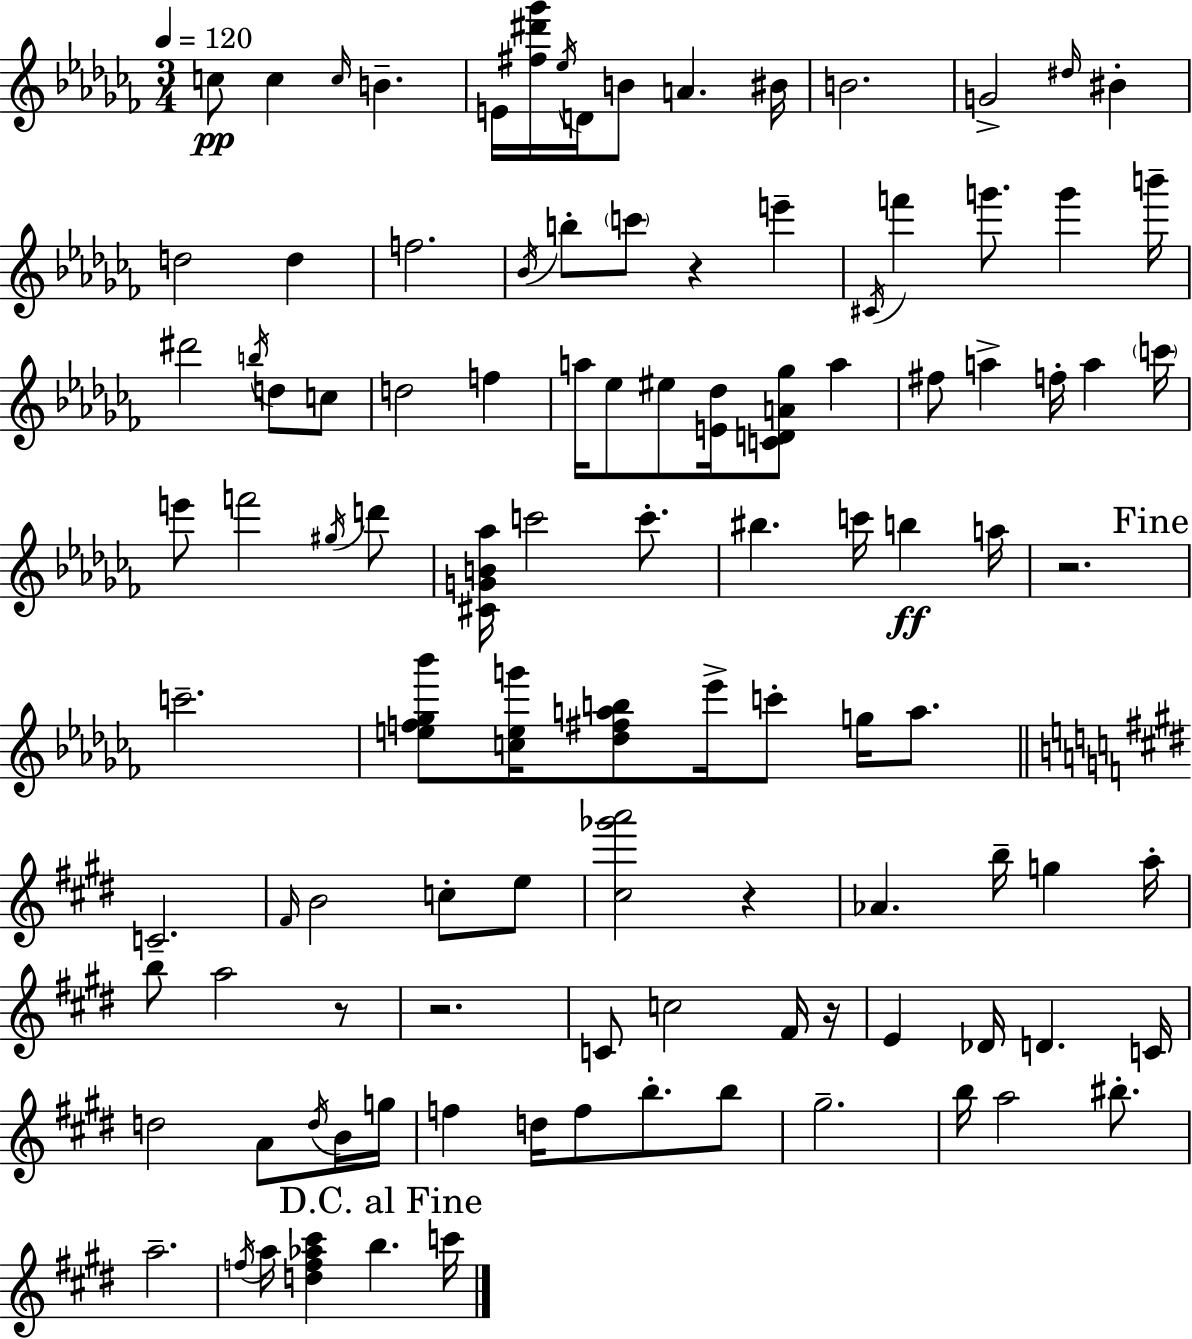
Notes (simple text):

C5/e C5/q {C5/s} B4/q. E4/s [F#5,D#6,Gb6]/s {Eb5/s} D4/s B4/e A4/q. B#4/s B4/h. G4/h {D#5/s} B#4/q D5/h D5/q F5/h. {Bb4/s} B5/e C6/e R/q E6/q {C#4/s} F6/q G6/e. G6/q B6/s D#6/h {B5/s} D5/e C5/e D5/h F5/q A5/s Eb5/e E#5/e [E4,Db5]/s [C4,D4,A4,Gb5]/e A5/q F#5/e A5/q F5/s A5/q C6/s E6/e F6/h {G#5/s} D6/e [C#4,G4,B4,Ab5]/s C6/h C6/e. B#5/q. C6/s B5/q A5/s R/h. C6/h. [E5,F5,Gb5,Bb6]/e [C5,E5,G6]/s [Db5,F#5,A5,B5]/e Eb6/s C6/e G5/s A5/e. C4/h. {F#4/s} B4/h C5/e E5/e [C#5,Gb6,A6]/h R/q Ab4/q. B5/s G5/q A5/s B5/e A5/h R/e R/h. C4/e C5/h F#4/s R/s E4/q Db4/s D4/q. C4/s D5/h A4/e {D5/s} B4/s G5/s F5/q D5/s F5/e B5/e. B5/e G#5/h. B5/s A5/h B#5/e. A5/h. {F5/s} A5/s [D5,F5,Ab5,C#6]/q B5/q. C6/s